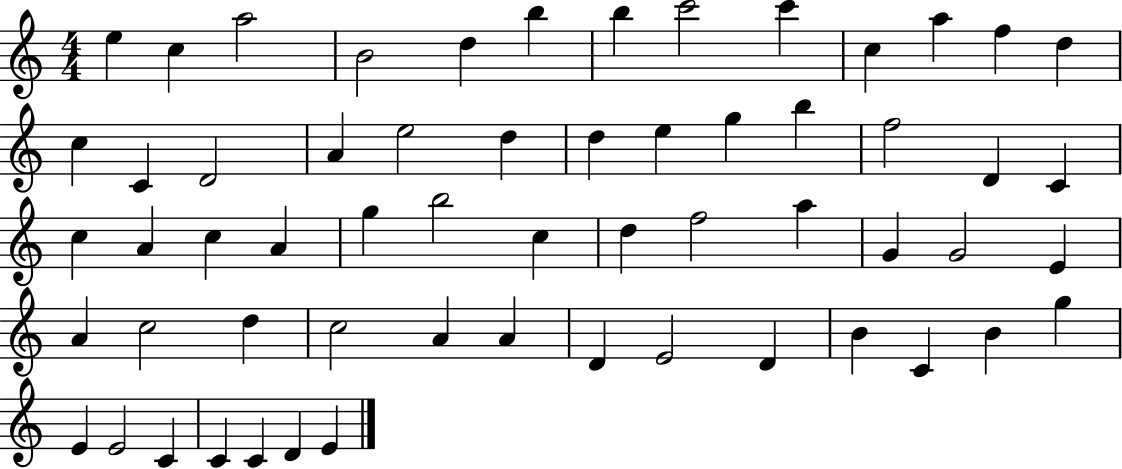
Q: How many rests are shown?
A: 0